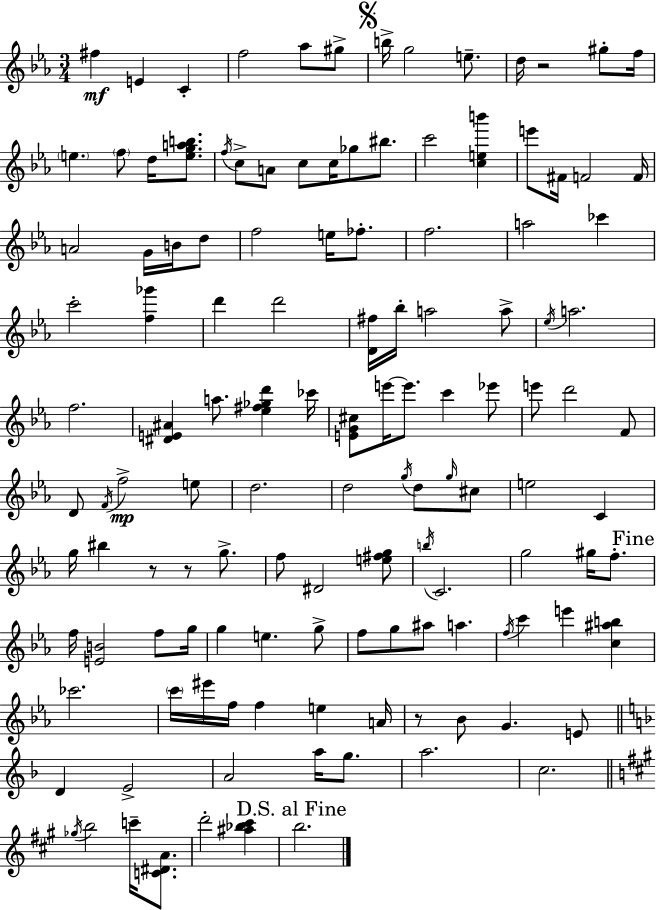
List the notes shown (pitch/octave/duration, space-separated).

F#5/q E4/q C4/q F5/h Ab5/e G#5/e B5/s G5/h E5/e. D5/s R/h G#5/e F5/s E5/q. F5/e D5/s [E5,G5,A5,B5]/e. {F5/s} C5/e A4/e C5/e C5/s Gb5/e B#5/e. C6/h [C5,E5,B6]/q E6/e F#4/s F4/h F4/s A4/h G4/s B4/s D5/e F5/h E5/s Fb5/e. F5/h. A5/h Cb6/q C6/h [F5,Gb6]/q D6/q D6/h [D4,F#5]/s Bb5/s A5/h A5/e {Eb5/s} A5/h. F5/h. [D#4,E4,A#4]/q A5/e. [Eb5,F#5,Gb5,D6]/q Cb6/s [E4,G4,C#5]/e E6/s E6/e. C6/q Eb6/e E6/e D6/h F4/e D4/e {F4/s} F5/h E5/e D5/h. D5/h {G5/s} D5/e {G5/s} C#5/e E5/h C4/q G5/s B#5/q R/e R/e G5/e. F5/e D#4/h [E5,F#5,G5]/e {B5/s} C4/h. G5/h G#5/s F5/e. F5/s [E4,B4]/h F5/e G5/s G5/q E5/q. G5/e F5/e G5/e A#5/e A5/q. {F5/s} C6/q E6/q [C5,A#5,B5]/q Cb6/h. C6/s E#6/s F5/s F5/q E5/q A4/s R/e Bb4/e G4/q. E4/e D4/q E4/h A4/h A5/s G5/e. A5/h. C5/h. {Gb5/s} B5/h C6/s [C4,D#4,A4]/e. D6/h [A#5,Bb5,C#6]/q B5/h.